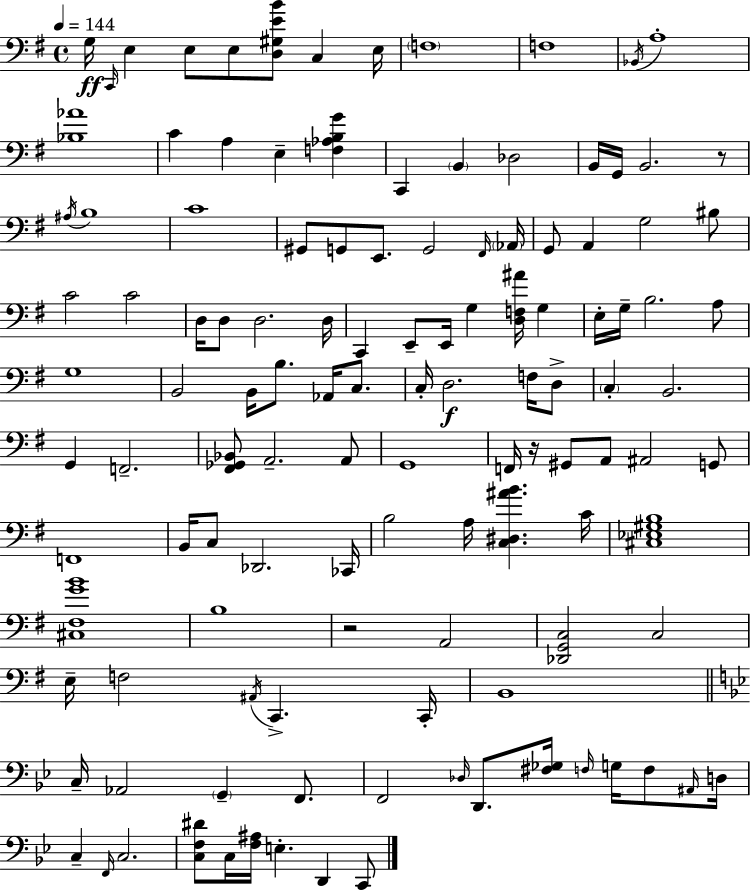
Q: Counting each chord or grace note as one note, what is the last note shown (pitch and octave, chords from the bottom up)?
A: C2